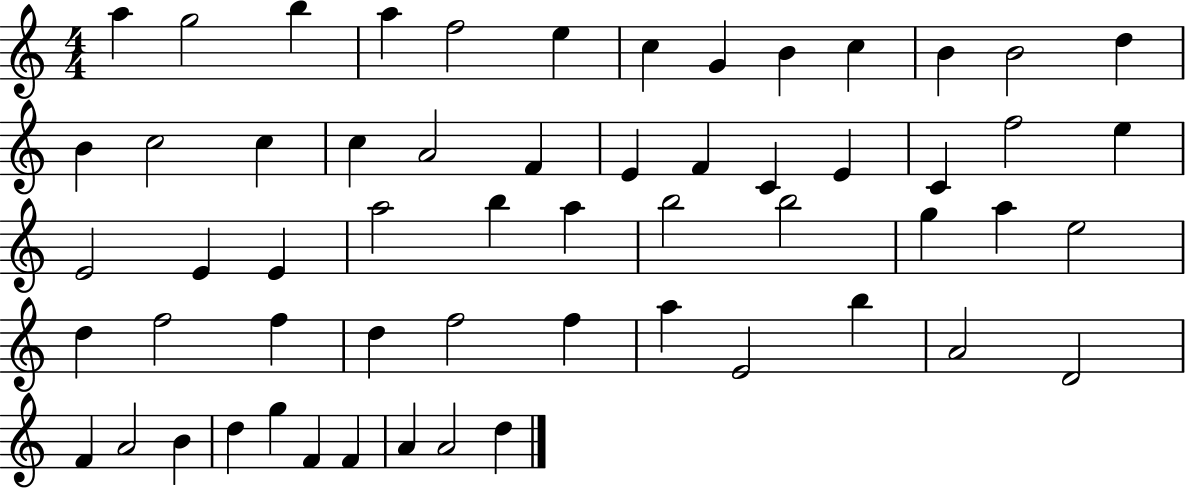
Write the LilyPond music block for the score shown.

{
  \clef treble
  \numericTimeSignature
  \time 4/4
  \key c \major
  a''4 g''2 b''4 | a''4 f''2 e''4 | c''4 g'4 b'4 c''4 | b'4 b'2 d''4 | \break b'4 c''2 c''4 | c''4 a'2 f'4 | e'4 f'4 c'4 e'4 | c'4 f''2 e''4 | \break e'2 e'4 e'4 | a''2 b''4 a''4 | b''2 b''2 | g''4 a''4 e''2 | \break d''4 f''2 f''4 | d''4 f''2 f''4 | a''4 e'2 b''4 | a'2 d'2 | \break f'4 a'2 b'4 | d''4 g''4 f'4 f'4 | a'4 a'2 d''4 | \bar "|."
}